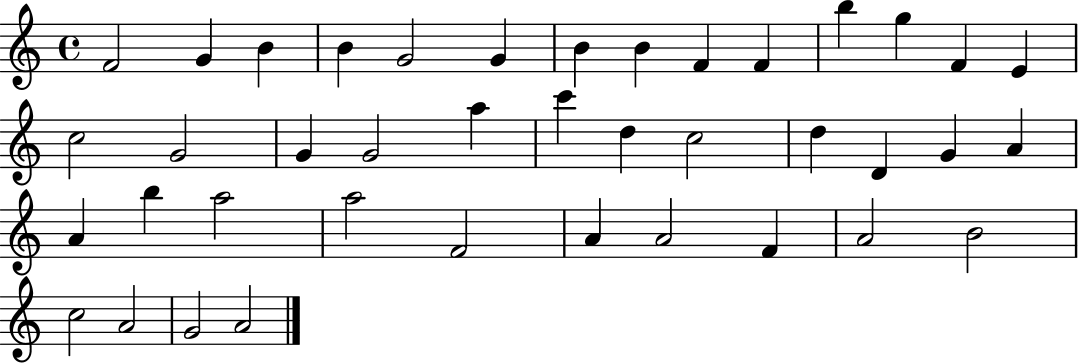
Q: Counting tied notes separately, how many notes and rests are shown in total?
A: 40